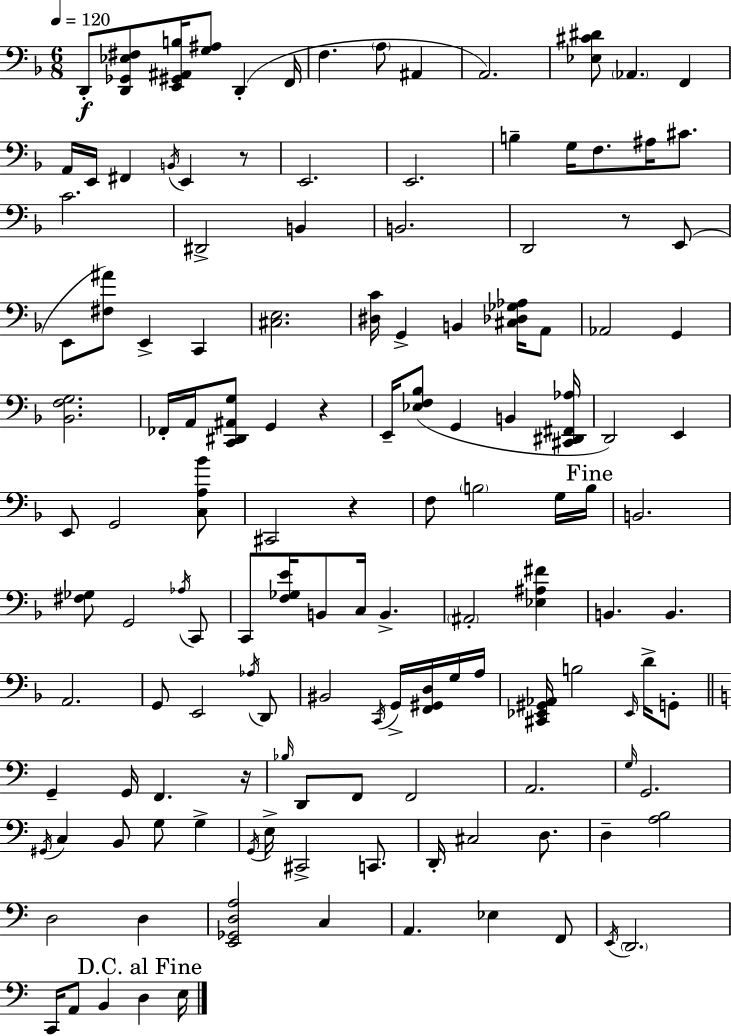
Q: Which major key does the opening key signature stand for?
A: F major